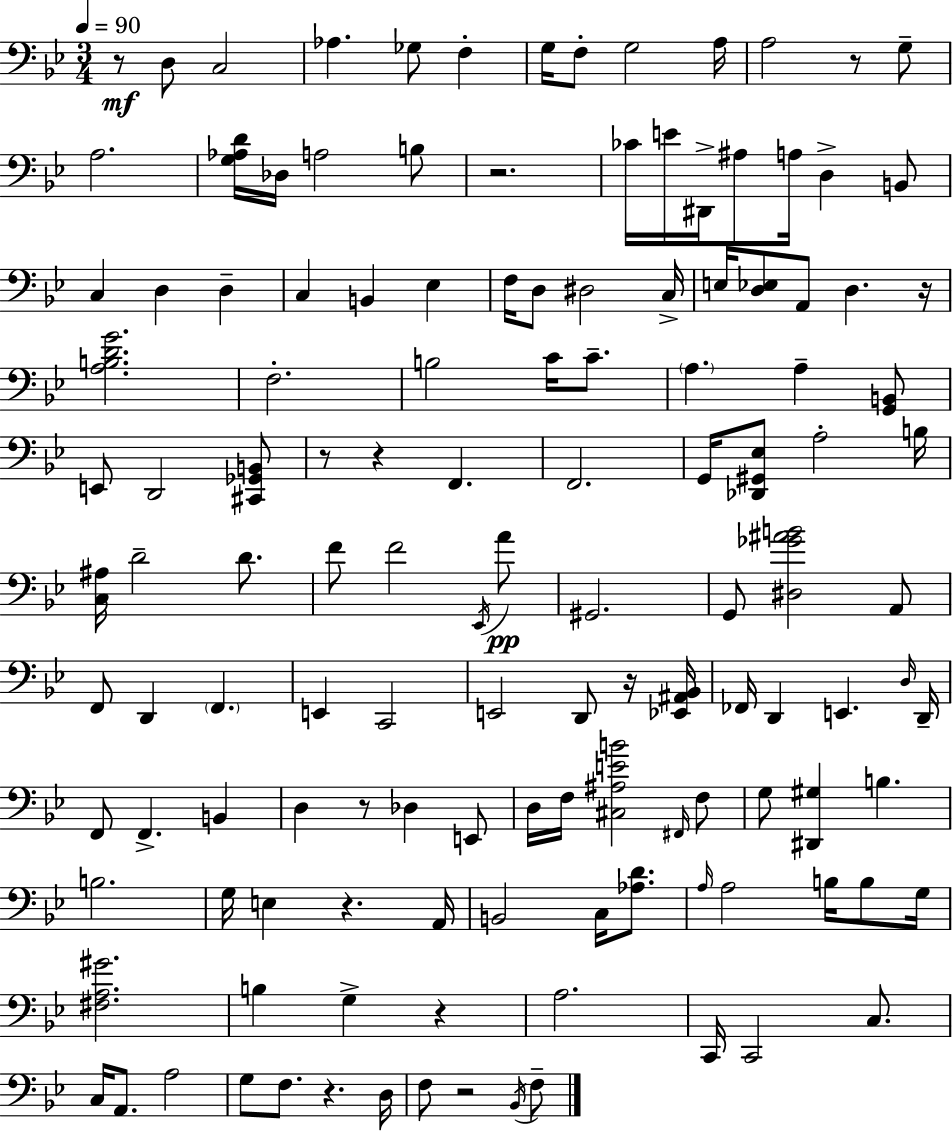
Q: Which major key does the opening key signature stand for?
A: Bb major